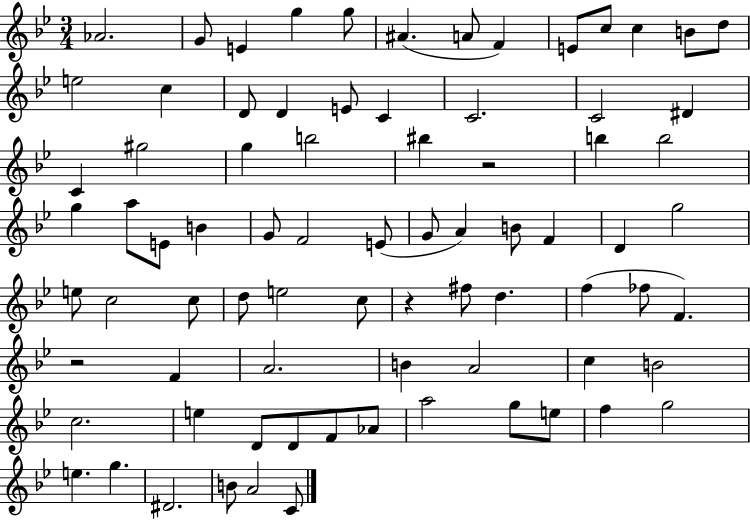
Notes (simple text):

Ab4/h. G4/e E4/q G5/q G5/e A#4/q. A4/e F4/q E4/e C5/e C5/q B4/e D5/e E5/h C5/q D4/e D4/q E4/e C4/q C4/h. C4/h D#4/q C4/q G#5/h G5/q B5/h B#5/q R/h B5/q B5/h G5/q A5/e E4/e B4/q G4/e F4/h E4/e G4/e A4/q B4/e F4/q D4/q G5/h E5/e C5/h C5/e D5/e E5/h C5/e R/q F#5/e D5/q. F5/q Fb5/e F4/q. R/h F4/q A4/h. B4/q A4/h C5/q B4/h C5/h. E5/q D4/e D4/e F4/e Ab4/e A5/h G5/e E5/e F5/q G5/h E5/q. G5/q. D#4/h. B4/e A4/h C4/e